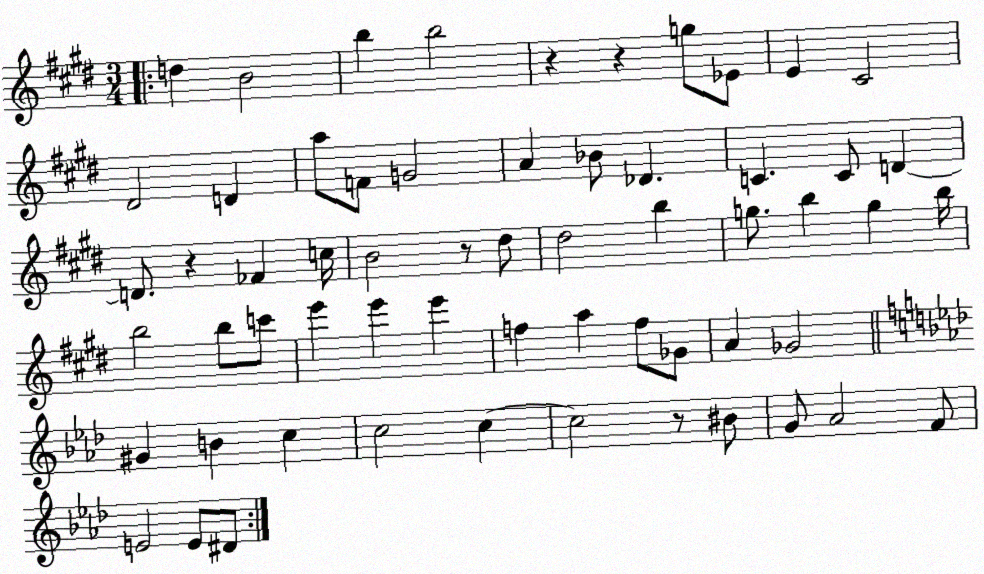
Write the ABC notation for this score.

X:1
T:
M:3/4
L:1/8
K:E
|: =d2 B4 | b2 b4 | z2 z2 =g _E | E2 C4 |
D4 =D2 | a =F =G4 | A2 _B _D3 | =C3 =C =D2- |
=D3/2 z2 _F2 =c/2 | B4 z d | d4 b2 | =g3/2 b2 =g2 b/2 |
b4 b =c' | e'2 e'2 e'2 | =f2 a2 =f _G | A2 _G4 ||
K:Ab
^G2 =B2 c2 | c4 c2- | c4 z ^B | G A4 F |
=E4 =E ^D :|